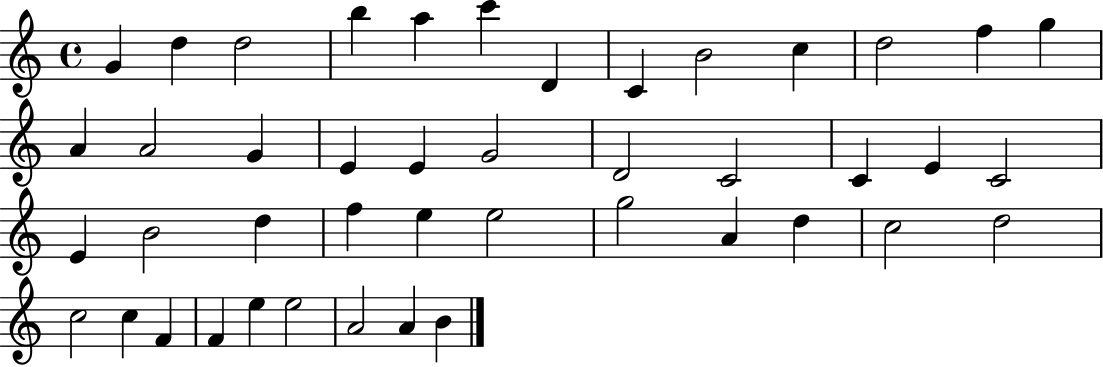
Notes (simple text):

G4/q D5/q D5/h B5/q A5/q C6/q D4/q C4/q B4/h C5/q D5/h F5/q G5/q A4/q A4/h G4/q E4/q E4/q G4/h D4/h C4/h C4/q E4/q C4/h E4/q B4/h D5/q F5/q E5/q E5/h G5/h A4/q D5/q C5/h D5/h C5/h C5/q F4/q F4/q E5/q E5/h A4/h A4/q B4/q